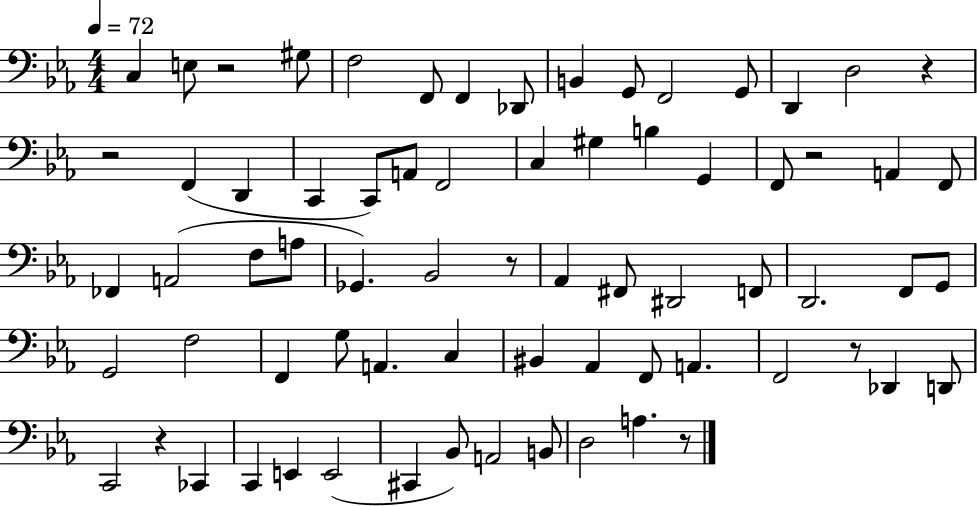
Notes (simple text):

C3/q E3/e R/h G#3/e F3/h F2/e F2/q Db2/e B2/q G2/e F2/h G2/e D2/q D3/h R/q R/h F2/q D2/q C2/q C2/e A2/e F2/h C3/q G#3/q B3/q G2/q F2/e R/h A2/q F2/e Fb2/q A2/h F3/e A3/e Gb2/q. Bb2/h R/e Ab2/q F#2/e D#2/h F2/e D2/h. F2/e G2/e G2/h F3/h F2/q G3/e A2/q. C3/q B#2/q Ab2/q F2/e A2/q. F2/h R/e Db2/q D2/e C2/h R/q Cb2/q C2/q E2/q E2/h C#2/q Bb2/e A2/h B2/e D3/h A3/q. R/e